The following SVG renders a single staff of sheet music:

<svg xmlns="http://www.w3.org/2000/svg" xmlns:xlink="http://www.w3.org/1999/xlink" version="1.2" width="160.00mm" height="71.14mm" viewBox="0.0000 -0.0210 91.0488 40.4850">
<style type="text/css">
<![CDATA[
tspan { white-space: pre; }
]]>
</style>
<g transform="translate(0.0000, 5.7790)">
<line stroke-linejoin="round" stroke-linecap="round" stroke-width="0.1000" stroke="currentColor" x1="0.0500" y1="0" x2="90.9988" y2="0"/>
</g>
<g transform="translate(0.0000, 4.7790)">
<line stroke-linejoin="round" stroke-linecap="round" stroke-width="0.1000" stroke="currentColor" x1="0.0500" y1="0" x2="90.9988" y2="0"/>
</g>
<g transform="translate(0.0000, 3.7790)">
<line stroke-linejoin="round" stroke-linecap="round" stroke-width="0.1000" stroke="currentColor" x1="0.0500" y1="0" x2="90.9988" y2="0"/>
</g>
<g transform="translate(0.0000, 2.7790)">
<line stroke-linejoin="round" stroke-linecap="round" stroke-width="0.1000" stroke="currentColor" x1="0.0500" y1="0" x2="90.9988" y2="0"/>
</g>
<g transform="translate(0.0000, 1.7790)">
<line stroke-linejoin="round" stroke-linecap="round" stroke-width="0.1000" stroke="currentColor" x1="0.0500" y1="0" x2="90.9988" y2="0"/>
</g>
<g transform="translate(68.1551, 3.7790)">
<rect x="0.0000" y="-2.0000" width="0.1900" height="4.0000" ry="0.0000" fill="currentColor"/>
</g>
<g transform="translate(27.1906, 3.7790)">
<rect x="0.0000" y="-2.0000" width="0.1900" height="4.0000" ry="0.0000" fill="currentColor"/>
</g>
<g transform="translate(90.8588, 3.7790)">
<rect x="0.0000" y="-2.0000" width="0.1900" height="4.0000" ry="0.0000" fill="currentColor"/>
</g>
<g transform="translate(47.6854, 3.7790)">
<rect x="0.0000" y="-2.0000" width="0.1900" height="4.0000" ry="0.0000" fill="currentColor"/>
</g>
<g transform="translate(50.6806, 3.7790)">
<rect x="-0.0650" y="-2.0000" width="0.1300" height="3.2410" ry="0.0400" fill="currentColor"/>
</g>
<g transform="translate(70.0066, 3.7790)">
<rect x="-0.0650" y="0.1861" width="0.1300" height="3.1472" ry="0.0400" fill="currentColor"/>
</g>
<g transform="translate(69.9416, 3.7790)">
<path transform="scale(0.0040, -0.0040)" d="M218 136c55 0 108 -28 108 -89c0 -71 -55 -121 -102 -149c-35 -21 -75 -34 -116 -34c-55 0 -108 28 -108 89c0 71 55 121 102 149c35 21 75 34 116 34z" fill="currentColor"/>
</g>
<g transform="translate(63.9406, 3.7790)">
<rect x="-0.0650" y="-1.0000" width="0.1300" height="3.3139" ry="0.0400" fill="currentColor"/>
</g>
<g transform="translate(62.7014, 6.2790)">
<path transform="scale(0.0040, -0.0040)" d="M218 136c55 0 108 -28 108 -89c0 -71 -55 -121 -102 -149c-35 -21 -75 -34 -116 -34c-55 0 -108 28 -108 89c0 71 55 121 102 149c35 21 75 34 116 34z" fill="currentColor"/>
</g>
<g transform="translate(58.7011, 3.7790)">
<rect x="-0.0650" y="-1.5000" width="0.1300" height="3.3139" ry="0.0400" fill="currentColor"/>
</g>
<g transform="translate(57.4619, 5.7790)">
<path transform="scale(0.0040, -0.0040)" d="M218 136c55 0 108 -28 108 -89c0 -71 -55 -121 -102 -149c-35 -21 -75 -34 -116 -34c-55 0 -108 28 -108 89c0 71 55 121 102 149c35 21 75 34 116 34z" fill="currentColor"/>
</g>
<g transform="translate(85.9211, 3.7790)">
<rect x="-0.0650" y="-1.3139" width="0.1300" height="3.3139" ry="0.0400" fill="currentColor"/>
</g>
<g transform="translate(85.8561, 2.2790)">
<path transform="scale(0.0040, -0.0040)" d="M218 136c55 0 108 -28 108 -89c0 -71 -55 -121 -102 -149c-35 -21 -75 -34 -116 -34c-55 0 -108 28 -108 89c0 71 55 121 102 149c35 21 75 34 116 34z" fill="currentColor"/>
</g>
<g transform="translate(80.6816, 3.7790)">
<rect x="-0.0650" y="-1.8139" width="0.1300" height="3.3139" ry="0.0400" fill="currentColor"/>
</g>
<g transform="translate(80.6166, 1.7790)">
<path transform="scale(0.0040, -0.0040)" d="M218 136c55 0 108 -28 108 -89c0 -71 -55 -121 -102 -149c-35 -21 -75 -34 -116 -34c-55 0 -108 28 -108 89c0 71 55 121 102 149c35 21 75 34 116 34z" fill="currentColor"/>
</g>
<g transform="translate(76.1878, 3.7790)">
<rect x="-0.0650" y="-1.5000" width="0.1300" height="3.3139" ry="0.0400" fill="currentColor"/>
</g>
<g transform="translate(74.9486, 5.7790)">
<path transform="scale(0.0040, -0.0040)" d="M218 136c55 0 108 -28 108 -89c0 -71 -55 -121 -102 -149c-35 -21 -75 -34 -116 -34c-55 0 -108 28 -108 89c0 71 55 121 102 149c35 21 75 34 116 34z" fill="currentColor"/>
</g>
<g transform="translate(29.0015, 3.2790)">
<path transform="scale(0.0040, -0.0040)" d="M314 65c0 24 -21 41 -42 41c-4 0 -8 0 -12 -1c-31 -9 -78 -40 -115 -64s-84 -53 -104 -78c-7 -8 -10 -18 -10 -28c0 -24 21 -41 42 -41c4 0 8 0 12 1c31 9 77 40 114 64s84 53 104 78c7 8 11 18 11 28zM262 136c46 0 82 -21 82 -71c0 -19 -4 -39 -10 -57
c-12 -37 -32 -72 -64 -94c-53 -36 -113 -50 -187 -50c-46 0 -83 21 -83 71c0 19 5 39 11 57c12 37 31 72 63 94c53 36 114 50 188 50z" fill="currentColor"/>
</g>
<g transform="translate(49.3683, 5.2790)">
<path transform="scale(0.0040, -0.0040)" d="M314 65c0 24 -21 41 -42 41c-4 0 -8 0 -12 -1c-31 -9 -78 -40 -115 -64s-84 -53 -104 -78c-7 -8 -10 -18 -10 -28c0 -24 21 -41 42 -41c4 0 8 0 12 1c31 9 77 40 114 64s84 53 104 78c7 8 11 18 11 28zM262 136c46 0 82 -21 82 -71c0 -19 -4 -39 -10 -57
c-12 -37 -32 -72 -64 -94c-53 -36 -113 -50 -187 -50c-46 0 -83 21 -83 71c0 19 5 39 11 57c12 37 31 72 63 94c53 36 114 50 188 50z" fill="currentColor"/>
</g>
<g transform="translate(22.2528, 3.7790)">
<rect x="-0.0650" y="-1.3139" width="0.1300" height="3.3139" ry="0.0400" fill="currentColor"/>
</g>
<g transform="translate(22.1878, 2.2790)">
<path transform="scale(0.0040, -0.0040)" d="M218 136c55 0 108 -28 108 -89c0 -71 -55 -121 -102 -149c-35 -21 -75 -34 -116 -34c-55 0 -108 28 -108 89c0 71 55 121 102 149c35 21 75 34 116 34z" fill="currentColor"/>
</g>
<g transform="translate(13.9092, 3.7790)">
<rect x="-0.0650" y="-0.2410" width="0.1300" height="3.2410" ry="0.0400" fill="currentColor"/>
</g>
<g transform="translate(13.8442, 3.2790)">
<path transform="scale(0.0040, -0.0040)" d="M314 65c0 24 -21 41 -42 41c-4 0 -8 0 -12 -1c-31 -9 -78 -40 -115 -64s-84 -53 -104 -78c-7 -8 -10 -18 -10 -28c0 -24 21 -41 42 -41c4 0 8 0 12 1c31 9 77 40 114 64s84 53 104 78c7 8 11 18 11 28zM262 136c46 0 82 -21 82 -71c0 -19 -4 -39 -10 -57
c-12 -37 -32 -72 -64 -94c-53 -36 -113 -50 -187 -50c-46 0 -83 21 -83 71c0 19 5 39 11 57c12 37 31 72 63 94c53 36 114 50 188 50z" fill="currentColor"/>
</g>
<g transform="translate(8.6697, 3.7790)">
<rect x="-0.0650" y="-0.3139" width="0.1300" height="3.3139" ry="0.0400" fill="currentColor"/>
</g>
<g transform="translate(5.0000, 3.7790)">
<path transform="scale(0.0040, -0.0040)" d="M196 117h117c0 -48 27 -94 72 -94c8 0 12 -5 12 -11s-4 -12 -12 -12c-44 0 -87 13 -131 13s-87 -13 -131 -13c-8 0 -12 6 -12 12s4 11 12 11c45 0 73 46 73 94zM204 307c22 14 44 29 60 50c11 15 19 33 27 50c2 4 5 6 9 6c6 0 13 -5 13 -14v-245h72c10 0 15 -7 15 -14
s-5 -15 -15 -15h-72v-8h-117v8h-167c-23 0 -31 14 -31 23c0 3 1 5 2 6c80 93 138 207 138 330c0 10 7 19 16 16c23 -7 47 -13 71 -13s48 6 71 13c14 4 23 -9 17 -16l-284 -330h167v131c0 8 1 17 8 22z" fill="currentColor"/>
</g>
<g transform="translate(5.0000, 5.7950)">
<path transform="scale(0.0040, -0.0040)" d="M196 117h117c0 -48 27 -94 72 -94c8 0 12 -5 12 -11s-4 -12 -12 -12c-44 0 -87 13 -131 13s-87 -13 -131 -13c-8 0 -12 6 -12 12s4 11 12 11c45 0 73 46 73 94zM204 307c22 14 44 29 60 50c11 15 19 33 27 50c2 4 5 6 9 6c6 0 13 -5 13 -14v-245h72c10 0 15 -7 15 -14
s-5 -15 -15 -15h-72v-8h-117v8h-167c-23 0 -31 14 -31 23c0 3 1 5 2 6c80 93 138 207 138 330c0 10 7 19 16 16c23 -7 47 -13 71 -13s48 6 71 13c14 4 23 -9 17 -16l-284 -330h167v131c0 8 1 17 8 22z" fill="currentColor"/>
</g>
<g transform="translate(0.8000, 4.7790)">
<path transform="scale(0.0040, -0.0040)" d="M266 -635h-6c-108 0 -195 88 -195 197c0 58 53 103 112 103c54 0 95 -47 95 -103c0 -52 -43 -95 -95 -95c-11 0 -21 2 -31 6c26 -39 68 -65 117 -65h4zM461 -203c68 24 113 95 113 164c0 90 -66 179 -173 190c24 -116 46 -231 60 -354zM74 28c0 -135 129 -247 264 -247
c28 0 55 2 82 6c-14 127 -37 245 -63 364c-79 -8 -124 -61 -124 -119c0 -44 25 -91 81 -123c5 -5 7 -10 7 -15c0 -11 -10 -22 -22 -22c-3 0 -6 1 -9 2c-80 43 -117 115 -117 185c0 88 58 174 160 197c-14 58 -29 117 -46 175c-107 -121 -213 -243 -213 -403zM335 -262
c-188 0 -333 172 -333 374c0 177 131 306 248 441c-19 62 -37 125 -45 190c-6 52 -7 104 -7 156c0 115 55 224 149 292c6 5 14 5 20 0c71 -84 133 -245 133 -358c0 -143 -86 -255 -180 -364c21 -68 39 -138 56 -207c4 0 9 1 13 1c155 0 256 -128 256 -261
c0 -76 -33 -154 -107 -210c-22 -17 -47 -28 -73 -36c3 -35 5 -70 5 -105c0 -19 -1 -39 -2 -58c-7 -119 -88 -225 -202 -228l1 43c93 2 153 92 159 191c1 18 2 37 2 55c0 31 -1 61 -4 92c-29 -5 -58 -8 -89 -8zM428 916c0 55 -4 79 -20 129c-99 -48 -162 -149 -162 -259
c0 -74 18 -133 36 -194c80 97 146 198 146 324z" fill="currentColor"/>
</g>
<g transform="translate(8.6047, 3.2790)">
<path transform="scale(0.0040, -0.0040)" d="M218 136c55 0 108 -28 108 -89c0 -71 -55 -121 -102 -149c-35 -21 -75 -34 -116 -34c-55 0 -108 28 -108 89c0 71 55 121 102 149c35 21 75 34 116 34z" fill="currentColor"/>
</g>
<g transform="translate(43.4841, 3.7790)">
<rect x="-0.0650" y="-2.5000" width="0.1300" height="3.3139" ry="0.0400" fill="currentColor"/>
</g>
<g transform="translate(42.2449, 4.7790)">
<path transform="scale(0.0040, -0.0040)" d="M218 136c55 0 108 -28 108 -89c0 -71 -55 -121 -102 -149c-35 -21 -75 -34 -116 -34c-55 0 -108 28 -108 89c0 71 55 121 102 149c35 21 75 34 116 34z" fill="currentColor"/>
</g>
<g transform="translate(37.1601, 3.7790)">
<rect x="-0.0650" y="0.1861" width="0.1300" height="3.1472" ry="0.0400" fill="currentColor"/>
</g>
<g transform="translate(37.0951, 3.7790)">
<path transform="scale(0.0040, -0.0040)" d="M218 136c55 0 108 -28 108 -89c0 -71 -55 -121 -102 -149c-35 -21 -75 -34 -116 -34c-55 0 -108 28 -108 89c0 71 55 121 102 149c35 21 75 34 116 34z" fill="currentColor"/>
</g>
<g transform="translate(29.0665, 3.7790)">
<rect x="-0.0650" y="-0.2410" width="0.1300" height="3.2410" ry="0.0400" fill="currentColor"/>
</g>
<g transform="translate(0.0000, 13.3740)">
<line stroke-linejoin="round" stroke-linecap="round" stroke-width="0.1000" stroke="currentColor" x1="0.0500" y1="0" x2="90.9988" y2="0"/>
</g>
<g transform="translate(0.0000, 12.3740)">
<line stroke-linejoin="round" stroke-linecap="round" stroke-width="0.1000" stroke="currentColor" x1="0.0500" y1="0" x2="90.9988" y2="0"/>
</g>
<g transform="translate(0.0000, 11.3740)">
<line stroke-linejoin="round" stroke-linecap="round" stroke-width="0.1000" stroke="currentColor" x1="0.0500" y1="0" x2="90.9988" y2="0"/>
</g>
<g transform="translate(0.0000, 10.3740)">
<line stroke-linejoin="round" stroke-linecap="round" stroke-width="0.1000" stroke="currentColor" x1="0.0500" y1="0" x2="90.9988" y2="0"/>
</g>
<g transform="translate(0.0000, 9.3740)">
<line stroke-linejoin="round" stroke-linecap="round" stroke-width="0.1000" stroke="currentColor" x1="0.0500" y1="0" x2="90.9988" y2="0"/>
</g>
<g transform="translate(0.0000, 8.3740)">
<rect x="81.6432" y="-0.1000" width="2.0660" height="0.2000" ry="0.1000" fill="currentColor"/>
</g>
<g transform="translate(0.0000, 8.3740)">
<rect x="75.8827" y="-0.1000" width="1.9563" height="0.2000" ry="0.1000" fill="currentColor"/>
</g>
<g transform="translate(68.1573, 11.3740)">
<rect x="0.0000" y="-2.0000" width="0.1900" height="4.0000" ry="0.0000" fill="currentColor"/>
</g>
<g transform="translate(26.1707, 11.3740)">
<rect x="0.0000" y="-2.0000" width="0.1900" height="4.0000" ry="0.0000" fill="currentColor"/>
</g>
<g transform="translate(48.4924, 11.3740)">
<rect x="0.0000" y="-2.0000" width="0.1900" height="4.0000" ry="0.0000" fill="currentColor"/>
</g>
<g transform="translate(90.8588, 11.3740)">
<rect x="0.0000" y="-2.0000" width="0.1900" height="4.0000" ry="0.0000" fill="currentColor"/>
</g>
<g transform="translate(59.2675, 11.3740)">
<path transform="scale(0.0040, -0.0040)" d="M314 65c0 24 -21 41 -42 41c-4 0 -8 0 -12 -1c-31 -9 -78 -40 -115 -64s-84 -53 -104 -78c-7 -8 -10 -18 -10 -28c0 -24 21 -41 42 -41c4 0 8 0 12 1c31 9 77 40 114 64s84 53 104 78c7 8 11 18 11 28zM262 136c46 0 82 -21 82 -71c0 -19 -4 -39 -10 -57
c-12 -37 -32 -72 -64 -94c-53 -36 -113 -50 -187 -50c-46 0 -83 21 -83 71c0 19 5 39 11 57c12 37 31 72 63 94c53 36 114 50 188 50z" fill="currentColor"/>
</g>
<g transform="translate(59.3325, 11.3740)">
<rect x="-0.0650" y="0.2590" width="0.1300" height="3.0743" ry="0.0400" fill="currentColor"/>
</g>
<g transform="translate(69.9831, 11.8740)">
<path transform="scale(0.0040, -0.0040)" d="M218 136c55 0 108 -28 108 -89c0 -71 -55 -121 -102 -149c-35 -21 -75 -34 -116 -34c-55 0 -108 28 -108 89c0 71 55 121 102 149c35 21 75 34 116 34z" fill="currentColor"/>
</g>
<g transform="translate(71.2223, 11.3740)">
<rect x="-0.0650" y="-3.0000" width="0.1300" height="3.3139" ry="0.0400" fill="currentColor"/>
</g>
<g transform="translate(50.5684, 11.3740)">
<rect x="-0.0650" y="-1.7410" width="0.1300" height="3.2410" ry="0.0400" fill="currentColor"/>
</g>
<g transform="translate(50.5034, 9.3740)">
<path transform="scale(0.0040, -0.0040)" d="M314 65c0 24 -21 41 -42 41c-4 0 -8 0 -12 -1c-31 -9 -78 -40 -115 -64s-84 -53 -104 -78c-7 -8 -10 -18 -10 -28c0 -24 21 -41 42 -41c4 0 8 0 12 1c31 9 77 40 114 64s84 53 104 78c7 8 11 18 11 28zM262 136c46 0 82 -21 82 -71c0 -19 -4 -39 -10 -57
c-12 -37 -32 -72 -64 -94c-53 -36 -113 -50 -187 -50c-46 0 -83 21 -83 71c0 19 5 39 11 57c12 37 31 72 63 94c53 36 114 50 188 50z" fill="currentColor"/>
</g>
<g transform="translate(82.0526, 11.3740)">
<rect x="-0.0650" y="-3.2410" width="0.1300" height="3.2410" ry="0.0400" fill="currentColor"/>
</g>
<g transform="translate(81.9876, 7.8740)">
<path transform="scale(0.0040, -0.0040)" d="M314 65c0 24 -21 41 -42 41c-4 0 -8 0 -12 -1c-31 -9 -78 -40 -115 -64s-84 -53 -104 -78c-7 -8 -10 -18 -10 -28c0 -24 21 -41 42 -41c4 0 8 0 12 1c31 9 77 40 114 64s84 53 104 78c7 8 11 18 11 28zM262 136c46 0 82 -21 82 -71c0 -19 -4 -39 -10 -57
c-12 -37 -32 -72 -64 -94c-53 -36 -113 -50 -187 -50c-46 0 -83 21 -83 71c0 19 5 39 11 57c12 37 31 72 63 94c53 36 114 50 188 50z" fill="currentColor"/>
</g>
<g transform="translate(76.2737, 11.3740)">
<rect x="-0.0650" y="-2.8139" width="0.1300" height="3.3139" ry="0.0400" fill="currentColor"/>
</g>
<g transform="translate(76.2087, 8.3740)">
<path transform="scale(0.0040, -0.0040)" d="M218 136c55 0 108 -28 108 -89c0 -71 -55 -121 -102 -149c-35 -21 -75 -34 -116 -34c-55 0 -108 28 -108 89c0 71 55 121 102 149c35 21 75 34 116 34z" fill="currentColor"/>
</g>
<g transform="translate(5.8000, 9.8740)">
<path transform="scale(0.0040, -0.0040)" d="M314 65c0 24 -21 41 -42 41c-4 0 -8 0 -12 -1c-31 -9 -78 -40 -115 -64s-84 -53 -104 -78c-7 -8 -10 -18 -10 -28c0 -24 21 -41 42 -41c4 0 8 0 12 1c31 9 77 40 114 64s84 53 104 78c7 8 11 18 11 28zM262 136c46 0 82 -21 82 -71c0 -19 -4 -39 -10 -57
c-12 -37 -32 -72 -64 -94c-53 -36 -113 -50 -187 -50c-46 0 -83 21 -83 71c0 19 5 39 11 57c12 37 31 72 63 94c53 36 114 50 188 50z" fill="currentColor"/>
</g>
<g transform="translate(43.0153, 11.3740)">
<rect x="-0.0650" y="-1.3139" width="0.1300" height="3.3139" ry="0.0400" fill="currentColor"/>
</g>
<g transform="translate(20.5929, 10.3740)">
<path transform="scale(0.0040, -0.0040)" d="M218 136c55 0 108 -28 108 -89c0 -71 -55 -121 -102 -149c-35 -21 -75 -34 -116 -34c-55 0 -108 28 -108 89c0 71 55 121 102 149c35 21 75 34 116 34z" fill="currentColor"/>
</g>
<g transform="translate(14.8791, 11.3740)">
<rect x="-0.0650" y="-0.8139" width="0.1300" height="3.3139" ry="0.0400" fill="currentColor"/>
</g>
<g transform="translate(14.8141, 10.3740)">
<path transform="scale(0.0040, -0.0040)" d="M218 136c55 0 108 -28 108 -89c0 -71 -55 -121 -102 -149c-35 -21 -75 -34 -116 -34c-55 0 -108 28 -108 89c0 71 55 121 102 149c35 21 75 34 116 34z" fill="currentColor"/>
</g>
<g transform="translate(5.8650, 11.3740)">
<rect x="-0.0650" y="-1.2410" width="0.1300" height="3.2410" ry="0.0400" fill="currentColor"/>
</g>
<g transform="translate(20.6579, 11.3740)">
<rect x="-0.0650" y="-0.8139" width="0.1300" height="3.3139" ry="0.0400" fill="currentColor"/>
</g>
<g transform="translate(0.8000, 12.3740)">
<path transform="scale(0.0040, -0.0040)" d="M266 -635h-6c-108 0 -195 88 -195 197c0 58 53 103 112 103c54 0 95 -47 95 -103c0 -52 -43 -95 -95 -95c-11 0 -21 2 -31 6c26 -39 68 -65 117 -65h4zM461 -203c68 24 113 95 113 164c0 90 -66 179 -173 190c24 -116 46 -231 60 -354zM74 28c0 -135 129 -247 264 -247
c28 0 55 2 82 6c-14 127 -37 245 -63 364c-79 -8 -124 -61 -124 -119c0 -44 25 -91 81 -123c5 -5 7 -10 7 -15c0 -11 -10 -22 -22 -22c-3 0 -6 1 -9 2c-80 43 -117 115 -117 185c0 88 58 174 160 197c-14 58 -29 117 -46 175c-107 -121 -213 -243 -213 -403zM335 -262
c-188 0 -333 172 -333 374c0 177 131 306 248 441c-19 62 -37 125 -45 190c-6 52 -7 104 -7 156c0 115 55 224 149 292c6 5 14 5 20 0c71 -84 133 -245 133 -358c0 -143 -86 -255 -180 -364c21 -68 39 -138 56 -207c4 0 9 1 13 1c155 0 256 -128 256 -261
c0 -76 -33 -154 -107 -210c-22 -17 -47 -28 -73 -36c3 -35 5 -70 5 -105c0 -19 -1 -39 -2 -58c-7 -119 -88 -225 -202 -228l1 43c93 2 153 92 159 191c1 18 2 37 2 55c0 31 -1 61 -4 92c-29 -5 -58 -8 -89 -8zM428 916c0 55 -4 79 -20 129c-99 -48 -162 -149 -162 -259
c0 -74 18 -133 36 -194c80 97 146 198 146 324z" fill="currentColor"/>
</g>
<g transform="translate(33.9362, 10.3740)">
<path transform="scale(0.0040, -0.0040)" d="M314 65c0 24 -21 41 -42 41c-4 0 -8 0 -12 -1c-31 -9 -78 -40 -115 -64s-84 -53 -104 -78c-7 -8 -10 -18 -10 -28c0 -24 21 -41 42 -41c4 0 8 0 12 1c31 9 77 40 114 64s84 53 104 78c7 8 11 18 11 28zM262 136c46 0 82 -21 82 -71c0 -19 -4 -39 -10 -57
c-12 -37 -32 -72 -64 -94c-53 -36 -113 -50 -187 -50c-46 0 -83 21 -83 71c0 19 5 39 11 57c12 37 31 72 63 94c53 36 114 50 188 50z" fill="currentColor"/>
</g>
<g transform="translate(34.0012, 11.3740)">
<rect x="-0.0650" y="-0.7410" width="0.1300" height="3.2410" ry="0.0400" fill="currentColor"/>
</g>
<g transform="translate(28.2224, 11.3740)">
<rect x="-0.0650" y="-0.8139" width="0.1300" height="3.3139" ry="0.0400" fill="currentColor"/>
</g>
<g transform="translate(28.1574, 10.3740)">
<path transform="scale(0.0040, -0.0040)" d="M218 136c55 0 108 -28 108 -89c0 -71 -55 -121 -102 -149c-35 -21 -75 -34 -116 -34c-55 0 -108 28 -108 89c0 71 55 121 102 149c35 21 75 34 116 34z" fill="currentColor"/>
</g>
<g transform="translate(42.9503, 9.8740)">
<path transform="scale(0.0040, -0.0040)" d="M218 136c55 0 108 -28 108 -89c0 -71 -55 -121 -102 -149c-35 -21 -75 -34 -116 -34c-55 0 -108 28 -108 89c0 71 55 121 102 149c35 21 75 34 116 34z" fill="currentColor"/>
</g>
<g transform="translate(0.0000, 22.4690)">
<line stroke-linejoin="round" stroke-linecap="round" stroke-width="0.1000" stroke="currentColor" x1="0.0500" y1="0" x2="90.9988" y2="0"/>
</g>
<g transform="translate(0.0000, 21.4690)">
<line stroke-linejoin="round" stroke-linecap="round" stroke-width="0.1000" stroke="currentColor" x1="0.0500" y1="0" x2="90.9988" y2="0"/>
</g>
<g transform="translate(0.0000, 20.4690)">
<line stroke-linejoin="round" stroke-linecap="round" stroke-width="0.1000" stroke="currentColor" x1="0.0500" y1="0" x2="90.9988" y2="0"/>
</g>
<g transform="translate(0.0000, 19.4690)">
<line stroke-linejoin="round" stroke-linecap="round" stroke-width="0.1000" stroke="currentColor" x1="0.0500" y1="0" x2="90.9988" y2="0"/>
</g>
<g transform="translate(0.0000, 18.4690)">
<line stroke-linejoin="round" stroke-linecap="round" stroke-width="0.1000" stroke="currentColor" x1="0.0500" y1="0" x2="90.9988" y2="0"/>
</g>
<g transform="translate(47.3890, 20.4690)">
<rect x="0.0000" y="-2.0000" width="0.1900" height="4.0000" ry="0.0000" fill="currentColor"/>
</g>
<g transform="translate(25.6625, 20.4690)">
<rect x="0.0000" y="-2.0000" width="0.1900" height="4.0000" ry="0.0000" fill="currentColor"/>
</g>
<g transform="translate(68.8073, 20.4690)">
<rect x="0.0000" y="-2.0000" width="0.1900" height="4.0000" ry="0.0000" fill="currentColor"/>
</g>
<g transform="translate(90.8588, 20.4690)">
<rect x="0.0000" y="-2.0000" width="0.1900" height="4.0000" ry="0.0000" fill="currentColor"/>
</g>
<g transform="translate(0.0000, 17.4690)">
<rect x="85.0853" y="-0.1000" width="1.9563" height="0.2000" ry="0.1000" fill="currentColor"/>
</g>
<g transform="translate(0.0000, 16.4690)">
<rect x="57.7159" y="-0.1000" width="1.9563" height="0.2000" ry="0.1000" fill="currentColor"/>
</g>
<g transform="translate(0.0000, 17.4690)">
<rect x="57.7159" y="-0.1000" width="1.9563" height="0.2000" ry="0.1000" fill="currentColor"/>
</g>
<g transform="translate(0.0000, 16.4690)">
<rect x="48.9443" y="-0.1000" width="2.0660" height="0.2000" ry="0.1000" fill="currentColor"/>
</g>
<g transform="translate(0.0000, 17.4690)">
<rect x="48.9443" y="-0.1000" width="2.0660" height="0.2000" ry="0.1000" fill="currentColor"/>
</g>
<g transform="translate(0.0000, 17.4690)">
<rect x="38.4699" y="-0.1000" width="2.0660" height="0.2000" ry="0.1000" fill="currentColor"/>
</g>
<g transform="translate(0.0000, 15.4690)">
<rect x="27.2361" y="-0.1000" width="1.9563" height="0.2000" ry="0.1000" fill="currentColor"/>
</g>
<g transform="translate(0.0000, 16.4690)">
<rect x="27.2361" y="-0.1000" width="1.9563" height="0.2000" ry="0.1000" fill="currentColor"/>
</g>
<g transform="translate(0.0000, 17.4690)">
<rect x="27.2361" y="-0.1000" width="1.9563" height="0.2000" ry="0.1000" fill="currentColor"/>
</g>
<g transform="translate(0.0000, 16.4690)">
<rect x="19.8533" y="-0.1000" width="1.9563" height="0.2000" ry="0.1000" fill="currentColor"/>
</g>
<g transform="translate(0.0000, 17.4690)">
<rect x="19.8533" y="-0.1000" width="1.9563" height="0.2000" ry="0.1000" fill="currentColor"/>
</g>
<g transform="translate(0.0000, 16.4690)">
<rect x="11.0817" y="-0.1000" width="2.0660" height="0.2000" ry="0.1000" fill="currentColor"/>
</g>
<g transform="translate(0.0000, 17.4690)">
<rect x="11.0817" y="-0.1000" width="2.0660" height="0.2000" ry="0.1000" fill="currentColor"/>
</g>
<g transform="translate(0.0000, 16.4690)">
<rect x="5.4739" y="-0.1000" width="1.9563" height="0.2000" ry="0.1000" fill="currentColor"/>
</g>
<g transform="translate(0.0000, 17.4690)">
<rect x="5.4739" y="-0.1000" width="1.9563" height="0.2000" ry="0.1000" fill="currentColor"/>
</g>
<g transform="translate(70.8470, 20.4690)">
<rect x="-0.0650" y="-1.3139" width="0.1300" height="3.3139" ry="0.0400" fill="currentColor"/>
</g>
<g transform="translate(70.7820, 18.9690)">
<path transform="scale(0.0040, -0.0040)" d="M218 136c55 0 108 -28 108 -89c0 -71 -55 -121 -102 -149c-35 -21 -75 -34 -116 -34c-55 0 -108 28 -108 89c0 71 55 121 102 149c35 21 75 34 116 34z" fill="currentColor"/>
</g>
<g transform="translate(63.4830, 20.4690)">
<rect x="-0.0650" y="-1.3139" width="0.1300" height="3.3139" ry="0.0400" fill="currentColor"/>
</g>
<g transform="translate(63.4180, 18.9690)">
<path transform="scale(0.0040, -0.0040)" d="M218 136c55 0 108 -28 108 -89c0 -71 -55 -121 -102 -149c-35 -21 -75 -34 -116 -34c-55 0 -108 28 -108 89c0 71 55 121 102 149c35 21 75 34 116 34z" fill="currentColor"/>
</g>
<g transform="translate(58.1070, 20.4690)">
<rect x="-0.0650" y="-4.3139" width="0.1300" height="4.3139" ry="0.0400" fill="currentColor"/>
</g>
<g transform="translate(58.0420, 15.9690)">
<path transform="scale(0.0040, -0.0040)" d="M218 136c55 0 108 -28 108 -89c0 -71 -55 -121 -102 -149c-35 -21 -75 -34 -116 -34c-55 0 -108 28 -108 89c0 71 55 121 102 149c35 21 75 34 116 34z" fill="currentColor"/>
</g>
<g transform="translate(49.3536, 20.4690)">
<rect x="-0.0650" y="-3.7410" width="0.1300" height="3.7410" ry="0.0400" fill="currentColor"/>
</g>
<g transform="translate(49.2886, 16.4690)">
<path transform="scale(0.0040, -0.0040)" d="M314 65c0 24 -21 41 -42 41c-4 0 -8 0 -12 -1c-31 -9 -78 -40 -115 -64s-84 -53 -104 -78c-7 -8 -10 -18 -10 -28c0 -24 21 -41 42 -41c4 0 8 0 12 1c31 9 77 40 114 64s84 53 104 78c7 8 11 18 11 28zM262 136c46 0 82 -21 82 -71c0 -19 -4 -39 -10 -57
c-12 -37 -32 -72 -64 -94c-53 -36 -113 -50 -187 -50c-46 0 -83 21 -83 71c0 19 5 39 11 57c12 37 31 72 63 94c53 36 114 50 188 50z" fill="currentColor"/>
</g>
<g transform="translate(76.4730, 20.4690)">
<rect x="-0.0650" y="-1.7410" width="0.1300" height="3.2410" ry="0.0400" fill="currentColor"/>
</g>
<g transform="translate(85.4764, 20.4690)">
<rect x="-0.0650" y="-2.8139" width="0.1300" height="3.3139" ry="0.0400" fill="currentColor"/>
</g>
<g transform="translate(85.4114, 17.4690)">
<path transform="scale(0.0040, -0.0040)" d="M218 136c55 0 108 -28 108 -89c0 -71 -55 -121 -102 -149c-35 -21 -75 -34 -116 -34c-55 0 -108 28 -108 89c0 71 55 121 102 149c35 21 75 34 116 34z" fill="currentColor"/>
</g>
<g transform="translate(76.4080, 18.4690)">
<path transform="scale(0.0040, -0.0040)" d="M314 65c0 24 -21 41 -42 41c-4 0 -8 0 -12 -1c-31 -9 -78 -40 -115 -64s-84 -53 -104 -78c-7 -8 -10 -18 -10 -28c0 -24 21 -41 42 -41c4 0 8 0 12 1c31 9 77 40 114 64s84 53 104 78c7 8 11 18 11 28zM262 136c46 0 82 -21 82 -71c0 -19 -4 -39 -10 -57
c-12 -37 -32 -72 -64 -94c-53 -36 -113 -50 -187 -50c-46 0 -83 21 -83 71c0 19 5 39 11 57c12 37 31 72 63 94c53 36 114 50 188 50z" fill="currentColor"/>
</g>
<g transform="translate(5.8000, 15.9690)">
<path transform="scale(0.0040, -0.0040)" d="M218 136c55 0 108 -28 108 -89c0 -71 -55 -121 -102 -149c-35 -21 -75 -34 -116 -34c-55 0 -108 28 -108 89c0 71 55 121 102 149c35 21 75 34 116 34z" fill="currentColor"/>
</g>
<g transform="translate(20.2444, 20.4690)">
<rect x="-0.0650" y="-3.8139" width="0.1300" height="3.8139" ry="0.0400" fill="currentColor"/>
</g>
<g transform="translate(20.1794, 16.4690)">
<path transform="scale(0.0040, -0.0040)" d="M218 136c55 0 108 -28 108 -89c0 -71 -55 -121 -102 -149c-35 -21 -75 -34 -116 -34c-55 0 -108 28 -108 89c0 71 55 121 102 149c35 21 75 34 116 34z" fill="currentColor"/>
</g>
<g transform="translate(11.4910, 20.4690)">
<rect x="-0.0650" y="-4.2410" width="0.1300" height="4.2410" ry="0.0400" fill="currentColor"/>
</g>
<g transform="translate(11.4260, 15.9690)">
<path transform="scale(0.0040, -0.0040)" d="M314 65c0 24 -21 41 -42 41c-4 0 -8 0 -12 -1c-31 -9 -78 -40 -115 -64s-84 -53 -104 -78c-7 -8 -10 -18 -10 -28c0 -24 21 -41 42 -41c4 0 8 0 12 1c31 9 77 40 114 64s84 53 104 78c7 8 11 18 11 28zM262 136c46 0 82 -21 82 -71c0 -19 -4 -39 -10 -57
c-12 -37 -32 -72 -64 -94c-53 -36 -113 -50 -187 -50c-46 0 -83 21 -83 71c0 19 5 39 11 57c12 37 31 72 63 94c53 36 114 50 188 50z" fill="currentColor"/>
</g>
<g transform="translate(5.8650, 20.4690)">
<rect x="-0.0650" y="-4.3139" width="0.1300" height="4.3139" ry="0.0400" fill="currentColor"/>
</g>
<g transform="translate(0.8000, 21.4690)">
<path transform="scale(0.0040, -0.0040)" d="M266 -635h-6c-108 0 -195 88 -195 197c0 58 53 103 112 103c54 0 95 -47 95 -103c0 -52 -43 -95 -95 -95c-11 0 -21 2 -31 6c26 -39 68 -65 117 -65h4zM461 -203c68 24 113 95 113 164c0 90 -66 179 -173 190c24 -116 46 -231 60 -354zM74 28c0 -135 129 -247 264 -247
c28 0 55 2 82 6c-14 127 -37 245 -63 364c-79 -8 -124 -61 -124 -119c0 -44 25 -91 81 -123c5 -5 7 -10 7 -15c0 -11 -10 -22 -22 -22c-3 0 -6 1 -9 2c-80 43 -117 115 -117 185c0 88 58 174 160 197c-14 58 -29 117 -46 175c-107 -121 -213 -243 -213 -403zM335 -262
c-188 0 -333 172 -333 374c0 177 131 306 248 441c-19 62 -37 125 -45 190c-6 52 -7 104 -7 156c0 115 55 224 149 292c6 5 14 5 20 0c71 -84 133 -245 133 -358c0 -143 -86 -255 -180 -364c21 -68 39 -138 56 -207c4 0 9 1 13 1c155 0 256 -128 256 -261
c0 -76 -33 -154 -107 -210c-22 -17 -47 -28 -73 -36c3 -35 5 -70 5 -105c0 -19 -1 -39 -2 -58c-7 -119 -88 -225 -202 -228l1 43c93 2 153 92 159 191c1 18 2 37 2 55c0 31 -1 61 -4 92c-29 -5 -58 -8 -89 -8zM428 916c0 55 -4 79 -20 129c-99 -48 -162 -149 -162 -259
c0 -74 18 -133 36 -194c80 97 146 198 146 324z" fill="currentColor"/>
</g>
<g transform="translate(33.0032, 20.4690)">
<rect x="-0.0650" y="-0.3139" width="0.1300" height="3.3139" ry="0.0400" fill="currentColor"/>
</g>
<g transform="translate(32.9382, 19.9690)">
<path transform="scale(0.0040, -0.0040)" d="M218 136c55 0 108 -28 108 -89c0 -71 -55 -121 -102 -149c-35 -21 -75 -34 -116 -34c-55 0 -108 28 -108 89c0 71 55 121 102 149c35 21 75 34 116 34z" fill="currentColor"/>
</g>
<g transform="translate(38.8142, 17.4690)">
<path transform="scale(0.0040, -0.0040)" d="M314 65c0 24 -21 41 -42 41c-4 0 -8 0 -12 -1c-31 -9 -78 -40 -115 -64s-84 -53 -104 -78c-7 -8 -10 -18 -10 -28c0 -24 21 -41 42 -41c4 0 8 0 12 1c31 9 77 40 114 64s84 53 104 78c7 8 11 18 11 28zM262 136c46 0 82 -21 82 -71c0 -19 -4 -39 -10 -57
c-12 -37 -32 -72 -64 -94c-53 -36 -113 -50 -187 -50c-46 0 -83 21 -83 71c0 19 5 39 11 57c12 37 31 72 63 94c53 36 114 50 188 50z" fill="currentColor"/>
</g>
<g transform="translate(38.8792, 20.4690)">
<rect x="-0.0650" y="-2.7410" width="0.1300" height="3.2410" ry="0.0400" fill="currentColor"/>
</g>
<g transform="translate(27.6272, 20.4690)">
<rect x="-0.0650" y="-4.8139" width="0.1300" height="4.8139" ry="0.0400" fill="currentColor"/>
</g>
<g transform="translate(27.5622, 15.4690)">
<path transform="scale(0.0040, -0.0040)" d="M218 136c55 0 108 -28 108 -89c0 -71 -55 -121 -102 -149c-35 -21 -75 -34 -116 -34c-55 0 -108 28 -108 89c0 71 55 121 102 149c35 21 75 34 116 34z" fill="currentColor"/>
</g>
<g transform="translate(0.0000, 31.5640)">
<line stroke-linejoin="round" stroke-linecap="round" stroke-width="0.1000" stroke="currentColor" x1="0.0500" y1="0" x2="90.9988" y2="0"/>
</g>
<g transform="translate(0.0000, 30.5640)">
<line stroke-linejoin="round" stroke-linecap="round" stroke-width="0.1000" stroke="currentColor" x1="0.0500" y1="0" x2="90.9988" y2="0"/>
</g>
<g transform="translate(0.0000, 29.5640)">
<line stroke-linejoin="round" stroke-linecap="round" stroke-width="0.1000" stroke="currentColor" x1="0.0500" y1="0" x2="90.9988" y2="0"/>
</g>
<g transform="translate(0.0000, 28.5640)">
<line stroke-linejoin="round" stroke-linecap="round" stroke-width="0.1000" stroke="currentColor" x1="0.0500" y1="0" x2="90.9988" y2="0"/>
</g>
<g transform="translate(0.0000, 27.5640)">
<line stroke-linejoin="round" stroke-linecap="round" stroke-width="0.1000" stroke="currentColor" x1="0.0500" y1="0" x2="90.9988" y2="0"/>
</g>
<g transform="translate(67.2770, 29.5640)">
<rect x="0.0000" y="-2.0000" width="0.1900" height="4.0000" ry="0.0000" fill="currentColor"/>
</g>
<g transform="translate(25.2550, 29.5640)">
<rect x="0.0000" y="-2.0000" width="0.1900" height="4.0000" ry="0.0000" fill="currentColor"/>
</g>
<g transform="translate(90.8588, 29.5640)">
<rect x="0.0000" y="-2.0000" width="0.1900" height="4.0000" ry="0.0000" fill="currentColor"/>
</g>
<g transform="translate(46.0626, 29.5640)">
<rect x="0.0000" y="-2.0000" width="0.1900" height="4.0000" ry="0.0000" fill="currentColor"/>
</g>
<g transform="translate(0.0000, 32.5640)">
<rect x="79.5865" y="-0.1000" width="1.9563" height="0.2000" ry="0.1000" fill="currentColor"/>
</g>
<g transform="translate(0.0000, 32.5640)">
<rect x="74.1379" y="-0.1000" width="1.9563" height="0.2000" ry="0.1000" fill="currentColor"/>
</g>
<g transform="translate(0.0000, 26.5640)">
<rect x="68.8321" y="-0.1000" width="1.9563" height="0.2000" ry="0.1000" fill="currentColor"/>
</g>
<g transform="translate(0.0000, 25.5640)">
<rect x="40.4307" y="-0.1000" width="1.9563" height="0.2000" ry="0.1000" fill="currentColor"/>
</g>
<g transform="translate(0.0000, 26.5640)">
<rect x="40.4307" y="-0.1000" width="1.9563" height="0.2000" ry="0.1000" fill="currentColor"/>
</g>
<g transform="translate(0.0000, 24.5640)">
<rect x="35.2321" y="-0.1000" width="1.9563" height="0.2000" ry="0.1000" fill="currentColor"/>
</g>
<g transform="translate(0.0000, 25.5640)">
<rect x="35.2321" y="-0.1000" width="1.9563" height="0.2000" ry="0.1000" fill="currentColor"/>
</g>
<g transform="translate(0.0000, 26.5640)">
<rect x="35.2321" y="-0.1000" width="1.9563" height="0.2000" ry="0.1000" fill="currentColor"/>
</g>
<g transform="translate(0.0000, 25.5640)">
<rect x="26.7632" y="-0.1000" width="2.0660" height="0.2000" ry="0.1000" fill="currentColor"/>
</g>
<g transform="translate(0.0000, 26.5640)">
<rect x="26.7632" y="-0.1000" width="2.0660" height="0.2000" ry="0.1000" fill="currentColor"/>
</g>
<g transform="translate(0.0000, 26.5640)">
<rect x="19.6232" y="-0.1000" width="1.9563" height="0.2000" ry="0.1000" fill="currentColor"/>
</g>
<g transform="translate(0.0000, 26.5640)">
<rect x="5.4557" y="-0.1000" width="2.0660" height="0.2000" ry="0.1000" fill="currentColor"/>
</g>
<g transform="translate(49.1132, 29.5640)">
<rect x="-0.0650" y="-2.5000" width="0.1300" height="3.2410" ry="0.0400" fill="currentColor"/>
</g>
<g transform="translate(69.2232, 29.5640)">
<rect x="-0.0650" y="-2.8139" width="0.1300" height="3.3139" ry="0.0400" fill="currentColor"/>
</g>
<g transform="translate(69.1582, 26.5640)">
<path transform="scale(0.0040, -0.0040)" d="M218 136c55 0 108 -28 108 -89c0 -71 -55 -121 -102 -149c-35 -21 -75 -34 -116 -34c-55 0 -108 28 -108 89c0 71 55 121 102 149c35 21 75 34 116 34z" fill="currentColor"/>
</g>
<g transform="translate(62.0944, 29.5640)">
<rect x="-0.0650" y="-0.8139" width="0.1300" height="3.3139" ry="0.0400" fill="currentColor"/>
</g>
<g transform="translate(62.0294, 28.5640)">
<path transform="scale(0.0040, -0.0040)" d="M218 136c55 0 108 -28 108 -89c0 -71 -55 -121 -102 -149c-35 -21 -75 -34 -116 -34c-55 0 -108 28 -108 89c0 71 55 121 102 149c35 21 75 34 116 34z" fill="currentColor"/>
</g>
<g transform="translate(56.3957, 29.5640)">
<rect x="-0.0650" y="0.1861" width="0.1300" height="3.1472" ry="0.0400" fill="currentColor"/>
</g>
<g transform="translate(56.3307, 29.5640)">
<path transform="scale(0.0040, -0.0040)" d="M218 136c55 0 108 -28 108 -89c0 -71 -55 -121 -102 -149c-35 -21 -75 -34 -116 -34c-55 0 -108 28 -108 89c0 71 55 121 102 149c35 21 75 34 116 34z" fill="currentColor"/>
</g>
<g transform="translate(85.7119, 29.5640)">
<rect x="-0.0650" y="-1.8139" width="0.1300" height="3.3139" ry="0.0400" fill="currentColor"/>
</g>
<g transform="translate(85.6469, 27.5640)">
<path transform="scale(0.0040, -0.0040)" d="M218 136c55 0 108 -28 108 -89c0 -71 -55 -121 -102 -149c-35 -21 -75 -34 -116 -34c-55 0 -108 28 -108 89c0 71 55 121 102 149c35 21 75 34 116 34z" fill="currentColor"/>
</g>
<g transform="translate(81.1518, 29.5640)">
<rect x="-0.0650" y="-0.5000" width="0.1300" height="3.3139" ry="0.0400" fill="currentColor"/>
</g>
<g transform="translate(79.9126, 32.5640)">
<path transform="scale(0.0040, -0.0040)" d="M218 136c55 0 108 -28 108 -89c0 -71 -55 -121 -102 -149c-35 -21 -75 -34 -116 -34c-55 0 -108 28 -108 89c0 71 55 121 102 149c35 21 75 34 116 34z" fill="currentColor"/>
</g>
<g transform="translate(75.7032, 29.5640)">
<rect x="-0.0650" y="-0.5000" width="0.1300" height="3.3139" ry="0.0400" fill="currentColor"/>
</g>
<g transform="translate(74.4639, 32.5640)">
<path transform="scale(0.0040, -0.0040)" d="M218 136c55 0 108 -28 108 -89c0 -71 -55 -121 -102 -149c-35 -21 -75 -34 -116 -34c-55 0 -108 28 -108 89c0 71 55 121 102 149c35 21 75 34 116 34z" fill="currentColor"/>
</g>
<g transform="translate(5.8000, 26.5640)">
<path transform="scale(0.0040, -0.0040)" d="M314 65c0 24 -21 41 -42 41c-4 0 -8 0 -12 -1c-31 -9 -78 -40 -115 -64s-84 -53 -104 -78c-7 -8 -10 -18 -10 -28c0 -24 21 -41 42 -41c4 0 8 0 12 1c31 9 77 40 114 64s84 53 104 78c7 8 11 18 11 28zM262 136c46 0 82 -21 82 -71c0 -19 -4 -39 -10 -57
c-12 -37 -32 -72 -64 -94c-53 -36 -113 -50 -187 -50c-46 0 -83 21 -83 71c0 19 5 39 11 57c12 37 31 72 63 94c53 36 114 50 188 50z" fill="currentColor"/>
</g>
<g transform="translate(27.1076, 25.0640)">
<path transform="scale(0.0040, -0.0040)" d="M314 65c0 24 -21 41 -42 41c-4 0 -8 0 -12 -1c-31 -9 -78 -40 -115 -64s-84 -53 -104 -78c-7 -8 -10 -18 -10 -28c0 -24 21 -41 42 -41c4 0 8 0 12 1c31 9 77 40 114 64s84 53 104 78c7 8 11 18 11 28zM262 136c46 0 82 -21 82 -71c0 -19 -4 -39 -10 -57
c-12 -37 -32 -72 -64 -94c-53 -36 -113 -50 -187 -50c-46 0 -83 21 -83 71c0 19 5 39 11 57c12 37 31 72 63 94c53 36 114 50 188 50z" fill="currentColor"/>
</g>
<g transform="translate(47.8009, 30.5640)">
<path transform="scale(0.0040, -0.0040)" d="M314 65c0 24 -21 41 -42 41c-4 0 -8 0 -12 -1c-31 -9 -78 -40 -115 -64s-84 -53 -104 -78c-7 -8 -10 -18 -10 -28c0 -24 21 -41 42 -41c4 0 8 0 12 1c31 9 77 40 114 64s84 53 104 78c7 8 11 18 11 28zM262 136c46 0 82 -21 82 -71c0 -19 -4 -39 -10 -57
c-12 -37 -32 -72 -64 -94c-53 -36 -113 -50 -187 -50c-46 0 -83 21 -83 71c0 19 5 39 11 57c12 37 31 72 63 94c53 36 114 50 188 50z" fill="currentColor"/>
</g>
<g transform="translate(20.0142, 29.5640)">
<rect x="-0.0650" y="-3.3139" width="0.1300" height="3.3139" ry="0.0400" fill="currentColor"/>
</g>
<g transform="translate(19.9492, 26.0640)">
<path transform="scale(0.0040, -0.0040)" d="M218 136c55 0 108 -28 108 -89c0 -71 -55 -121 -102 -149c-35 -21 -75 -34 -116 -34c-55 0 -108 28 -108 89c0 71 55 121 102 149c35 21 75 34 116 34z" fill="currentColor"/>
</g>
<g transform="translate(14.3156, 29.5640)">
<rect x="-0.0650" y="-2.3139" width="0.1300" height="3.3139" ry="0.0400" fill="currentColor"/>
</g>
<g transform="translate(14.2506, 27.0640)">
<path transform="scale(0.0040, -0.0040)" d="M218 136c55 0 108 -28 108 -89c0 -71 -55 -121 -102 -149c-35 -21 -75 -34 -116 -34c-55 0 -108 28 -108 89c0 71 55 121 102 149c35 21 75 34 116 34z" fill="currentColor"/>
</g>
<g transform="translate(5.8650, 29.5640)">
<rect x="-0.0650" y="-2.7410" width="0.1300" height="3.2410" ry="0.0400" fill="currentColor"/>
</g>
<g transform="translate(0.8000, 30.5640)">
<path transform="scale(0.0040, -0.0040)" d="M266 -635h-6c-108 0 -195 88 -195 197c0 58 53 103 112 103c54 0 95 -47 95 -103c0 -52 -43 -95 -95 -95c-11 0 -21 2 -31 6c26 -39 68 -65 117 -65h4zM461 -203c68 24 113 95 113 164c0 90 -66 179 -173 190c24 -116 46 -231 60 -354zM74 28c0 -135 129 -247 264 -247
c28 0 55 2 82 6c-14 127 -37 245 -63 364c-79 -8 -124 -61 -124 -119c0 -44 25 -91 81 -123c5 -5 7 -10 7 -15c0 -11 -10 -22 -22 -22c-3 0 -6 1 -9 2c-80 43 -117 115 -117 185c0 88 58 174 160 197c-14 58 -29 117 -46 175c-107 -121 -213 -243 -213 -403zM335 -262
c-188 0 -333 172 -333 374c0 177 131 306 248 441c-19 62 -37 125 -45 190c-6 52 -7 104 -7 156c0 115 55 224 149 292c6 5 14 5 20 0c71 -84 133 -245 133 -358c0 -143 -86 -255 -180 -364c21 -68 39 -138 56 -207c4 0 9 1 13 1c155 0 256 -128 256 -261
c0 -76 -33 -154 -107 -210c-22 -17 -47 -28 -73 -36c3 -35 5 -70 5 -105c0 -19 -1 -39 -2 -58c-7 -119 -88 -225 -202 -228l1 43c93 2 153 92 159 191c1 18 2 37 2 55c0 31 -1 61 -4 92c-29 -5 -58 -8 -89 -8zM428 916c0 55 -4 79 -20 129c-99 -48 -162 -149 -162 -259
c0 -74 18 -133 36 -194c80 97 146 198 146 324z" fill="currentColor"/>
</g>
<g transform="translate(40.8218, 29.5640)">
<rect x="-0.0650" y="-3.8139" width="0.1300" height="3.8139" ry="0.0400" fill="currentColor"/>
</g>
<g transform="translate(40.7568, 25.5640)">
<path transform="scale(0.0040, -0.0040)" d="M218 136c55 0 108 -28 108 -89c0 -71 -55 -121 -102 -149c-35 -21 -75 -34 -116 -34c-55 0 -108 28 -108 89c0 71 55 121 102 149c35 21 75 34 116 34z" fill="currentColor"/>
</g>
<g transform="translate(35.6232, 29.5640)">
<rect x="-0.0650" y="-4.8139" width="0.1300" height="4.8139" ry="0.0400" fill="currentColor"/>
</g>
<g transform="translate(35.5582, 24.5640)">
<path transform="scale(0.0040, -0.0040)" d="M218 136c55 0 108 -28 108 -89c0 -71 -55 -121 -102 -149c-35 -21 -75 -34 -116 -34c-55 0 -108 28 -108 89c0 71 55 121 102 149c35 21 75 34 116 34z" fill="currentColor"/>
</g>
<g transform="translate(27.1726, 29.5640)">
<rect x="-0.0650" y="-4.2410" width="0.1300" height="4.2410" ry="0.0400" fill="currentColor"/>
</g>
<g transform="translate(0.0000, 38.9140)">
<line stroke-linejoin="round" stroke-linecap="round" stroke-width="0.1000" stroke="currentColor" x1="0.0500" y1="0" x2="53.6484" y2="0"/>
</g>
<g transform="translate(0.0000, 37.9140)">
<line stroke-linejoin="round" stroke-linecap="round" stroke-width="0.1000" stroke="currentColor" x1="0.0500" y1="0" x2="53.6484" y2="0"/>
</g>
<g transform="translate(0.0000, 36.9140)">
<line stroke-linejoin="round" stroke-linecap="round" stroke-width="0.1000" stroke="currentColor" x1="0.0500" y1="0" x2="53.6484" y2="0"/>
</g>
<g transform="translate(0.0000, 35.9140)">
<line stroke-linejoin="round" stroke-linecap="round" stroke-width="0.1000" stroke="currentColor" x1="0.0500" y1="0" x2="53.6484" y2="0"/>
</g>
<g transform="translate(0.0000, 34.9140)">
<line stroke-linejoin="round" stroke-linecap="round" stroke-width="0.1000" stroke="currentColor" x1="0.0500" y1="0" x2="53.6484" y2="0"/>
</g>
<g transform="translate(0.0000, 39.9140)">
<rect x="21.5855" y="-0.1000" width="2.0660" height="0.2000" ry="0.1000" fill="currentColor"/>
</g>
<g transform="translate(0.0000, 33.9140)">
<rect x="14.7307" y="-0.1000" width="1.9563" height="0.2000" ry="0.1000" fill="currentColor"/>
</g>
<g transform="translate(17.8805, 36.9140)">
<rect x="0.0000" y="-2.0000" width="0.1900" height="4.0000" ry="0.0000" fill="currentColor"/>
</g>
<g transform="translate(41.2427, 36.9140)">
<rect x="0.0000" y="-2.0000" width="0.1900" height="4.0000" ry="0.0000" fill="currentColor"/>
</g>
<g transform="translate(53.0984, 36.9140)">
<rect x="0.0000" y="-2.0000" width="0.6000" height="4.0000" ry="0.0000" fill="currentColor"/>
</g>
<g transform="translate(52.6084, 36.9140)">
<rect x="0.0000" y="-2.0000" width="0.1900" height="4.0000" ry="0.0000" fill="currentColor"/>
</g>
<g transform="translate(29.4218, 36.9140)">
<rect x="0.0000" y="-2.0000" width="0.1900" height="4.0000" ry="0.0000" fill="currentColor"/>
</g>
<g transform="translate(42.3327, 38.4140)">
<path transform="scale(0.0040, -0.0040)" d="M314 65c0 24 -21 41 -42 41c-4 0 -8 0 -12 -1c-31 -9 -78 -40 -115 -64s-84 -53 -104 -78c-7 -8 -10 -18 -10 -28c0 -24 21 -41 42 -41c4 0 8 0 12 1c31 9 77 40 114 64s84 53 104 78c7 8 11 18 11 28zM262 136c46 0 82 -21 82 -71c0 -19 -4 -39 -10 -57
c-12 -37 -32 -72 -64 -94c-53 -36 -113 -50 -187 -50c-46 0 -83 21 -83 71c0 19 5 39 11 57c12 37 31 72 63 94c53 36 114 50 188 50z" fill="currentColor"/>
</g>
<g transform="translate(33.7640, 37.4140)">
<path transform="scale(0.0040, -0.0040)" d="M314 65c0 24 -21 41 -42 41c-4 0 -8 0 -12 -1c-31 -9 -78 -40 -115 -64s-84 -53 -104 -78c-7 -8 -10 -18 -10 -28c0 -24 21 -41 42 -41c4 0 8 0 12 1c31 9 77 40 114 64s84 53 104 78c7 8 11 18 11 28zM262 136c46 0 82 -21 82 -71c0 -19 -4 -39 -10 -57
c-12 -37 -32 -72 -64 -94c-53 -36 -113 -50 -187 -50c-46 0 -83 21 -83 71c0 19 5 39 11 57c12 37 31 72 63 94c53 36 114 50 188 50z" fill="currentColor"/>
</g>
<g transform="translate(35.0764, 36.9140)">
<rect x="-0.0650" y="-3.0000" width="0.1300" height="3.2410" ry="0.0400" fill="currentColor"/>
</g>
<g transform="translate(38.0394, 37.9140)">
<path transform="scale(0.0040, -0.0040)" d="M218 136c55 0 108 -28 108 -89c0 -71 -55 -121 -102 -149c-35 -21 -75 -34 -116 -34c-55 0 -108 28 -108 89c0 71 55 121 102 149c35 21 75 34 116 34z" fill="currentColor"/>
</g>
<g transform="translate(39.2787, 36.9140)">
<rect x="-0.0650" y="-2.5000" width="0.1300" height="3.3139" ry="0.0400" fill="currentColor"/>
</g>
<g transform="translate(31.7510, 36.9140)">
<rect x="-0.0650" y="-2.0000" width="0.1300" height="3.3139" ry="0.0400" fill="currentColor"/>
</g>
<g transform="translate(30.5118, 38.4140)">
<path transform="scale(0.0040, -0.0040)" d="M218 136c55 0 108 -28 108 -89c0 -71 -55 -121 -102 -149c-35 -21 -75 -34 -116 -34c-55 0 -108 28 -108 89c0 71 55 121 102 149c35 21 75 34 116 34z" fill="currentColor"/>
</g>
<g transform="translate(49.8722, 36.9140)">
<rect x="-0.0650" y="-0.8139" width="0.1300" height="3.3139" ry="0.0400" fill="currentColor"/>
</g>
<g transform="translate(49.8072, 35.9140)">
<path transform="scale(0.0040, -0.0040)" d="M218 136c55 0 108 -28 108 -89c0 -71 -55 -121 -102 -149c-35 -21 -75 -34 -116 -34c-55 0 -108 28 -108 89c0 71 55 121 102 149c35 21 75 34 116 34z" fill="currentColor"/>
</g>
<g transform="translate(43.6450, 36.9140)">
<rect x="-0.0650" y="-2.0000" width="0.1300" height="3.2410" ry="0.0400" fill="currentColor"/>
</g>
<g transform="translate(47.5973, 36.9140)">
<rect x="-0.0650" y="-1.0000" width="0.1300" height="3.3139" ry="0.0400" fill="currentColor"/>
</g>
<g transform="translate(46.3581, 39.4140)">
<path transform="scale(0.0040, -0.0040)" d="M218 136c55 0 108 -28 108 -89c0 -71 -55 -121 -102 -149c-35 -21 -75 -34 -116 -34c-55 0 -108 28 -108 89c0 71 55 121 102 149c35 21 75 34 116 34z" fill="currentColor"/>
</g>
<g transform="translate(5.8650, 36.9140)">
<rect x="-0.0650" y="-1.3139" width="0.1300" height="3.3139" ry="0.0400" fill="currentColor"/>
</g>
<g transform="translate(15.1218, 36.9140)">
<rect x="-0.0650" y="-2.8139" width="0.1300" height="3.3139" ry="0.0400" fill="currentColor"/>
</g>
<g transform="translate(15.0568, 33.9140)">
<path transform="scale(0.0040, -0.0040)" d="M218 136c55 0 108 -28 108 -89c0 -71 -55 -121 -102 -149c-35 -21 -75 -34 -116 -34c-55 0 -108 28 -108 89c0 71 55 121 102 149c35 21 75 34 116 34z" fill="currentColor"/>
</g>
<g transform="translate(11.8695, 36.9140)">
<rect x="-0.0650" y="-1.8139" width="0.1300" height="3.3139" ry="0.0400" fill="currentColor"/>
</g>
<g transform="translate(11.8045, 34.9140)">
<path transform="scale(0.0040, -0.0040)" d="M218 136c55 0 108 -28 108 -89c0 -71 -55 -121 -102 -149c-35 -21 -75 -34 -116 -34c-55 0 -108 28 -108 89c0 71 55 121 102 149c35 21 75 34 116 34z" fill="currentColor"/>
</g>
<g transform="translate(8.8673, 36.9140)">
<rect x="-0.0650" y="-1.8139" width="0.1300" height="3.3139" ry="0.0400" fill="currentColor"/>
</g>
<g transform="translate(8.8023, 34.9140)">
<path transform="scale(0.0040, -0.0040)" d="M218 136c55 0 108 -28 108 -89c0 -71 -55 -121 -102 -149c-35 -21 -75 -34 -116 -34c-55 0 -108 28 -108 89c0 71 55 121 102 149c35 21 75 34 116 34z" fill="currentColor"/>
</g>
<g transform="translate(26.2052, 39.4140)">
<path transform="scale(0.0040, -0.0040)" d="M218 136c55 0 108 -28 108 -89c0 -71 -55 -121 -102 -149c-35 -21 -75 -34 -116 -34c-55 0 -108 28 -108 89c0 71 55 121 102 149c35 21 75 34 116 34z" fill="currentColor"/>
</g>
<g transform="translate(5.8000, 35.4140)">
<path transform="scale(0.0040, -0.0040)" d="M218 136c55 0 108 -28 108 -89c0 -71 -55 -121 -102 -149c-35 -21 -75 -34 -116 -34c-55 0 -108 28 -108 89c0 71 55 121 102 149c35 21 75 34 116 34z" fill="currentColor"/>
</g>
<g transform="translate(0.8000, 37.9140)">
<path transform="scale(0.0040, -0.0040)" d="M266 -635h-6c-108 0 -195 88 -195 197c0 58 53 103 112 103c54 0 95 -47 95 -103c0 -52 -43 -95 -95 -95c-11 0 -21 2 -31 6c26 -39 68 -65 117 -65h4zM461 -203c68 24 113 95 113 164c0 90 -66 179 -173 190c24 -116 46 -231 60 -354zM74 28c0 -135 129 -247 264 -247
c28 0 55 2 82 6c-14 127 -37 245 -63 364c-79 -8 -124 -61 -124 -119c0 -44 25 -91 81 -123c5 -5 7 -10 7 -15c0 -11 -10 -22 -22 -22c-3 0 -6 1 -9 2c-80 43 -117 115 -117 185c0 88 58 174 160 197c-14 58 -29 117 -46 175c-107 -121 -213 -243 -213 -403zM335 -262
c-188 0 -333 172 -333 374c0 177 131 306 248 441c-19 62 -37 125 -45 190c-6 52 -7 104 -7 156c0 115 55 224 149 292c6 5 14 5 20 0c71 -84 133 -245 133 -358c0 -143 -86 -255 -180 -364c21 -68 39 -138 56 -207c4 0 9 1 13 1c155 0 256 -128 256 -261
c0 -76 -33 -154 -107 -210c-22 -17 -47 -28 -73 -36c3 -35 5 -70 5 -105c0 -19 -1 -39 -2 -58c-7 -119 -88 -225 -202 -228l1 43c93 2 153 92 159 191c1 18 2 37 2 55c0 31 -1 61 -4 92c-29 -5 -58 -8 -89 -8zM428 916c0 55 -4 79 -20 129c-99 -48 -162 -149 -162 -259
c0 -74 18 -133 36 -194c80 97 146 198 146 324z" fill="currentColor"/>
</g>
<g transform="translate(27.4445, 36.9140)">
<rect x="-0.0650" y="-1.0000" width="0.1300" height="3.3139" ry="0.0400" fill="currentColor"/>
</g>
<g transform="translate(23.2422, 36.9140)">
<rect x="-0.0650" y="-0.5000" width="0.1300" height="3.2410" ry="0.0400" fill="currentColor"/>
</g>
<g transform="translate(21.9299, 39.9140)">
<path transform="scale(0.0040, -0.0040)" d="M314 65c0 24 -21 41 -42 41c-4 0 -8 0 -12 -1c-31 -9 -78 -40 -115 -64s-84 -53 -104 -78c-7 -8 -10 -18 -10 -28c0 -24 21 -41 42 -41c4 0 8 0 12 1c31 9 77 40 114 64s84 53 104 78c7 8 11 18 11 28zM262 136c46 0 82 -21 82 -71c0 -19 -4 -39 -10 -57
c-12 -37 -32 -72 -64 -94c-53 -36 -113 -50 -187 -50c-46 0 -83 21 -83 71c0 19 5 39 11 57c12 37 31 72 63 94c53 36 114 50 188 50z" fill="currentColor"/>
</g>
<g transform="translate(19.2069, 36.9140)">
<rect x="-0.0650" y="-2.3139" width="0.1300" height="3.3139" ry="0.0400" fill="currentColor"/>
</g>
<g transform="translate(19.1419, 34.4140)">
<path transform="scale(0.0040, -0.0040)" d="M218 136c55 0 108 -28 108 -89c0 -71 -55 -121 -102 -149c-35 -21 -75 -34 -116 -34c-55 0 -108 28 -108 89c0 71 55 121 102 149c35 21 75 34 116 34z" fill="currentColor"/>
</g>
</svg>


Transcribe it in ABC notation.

X:1
T:
M:4/4
L:1/8
K:C
c2 c4 e2 | c4 B2 G2 | F4 E2 D2 | B2 E2 f2 e2 |
e4 d2 d2 | d2 d4 e2 | f4 B4 | A2 a2 b4 |
d'2 d'4 c'2 | e'2 c2 a4 | c'4 d'2 e2 | e2 f4 a2 |
a4 g2 b2 | d'4 e'2 c'2 | G4 B2 d2 | a2 C2 C2 f2 |
e2 f2 f2 a2 | g2 C4 D2 | F2 A4 G2 | F4 D2 d2 |]